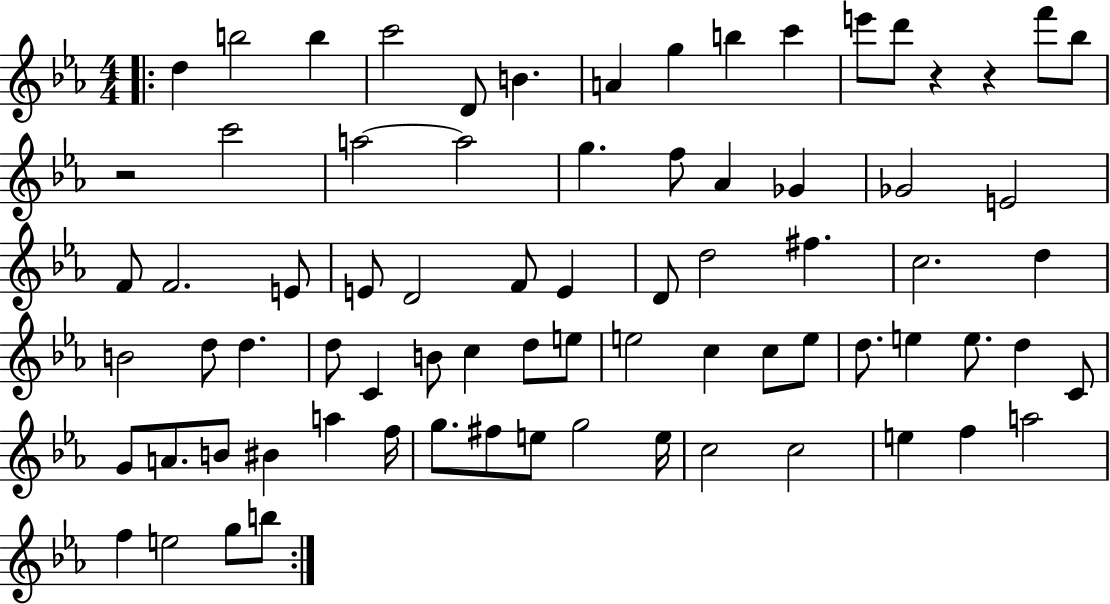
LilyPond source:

{
  \clef treble
  \numericTimeSignature
  \time 4/4
  \key ees \major
  \repeat volta 2 { \bar ".|:" d''4 b''2 b''4 | c'''2 d'8 b'4. | a'4 g''4 b''4 c'''4 | e'''8 d'''8 r4 r4 f'''8 bes''8 | \break r2 c'''2 | a''2~ a''2 | g''4. f''8 aes'4 ges'4 | ges'2 e'2 | \break f'8 f'2. e'8 | e'8 d'2 f'8 e'4 | d'8 d''2 fis''4. | c''2. d''4 | \break b'2 d''8 d''4. | d''8 c'4 b'8 c''4 d''8 e''8 | e''2 c''4 c''8 e''8 | d''8. e''4 e''8. d''4 c'8 | \break g'8 a'8. b'8 bis'4 a''4 f''16 | g''8. fis''8 e''8 g''2 e''16 | c''2 c''2 | e''4 f''4 a''2 | \break f''4 e''2 g''8 b''8 | }
}